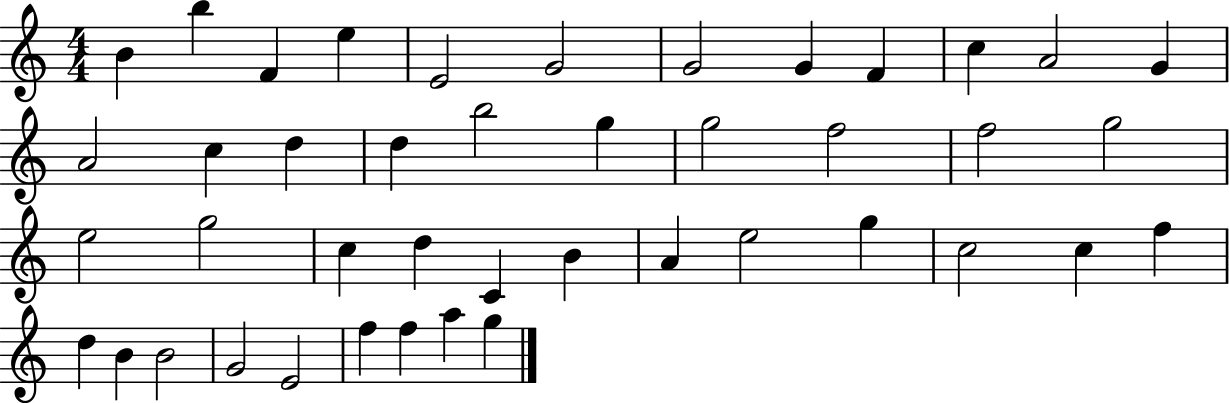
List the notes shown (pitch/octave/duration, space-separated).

B4/q B5/q F4/q E5/q E4/h G4/h G4/h G4/q F4/q C5/q A4/h G4/q A4/h C5/q D5/q D5/q B5/h G5/q G5/h F5/h F5/h G5/h E5/h G5/h C5/q D5/q C4/q B4/q A4/q E5/h G5/q C5/h C5/q F5/q D5/q B4/q B4/h G4/h E4/h F5/q F5/q A5/q G5/q